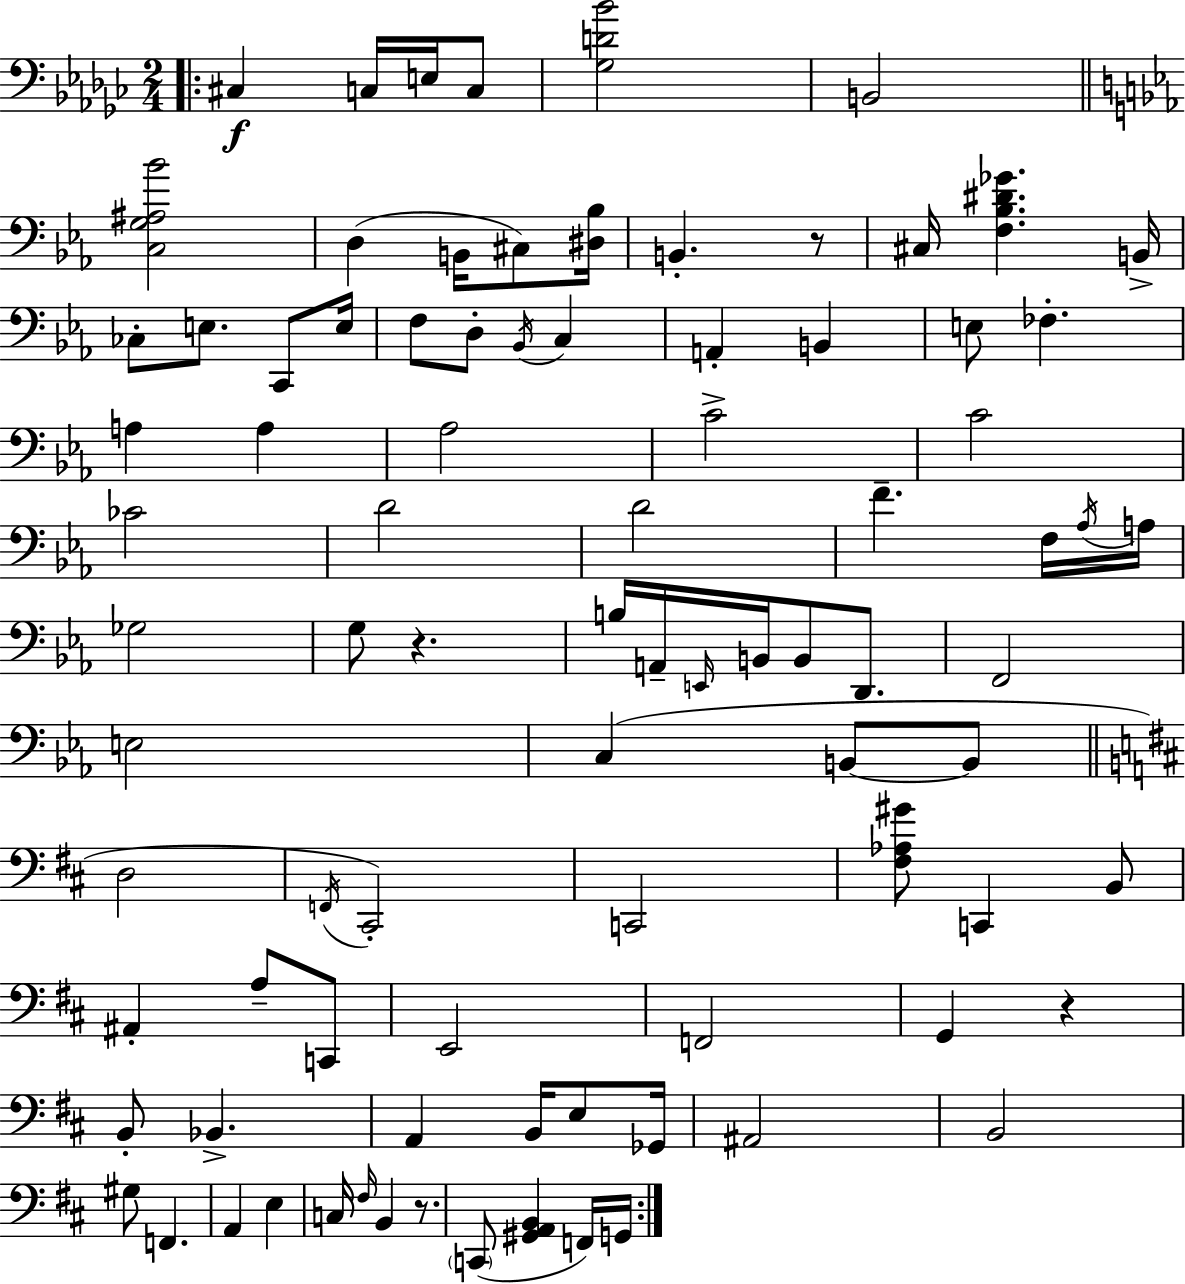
X:1
T:
M:2/4
L:1/8
K:Ebm clef=bass
|: !f!^C,2 =C,/2 =E,/2 =C, | [G,=DB]4 | =B,,4 ||
K:Eb clef=bass
[C,G,^A,B]4 | (D,2 =B,,/2 ^C,) [^D,_B,]/2 | .=B,,3 z | ^C,/2 [F,B,^D_G]3 !accent!=B,,/2 |
._C, =E,3/2 =C,, =E,/2 | F, .D, {/B,,/2} C,2 | .=A,,2 =B,,2 | =E, ._F,3 |
=A,2 =A,2 | A,4 | !accent!C4 | C4 |
_C4 | D4 | D4 | !tenuto!F3 F,/2 {/A,/2} =A,/2 |
_G,4 | G, z3 | =B,/2 !tenuto!=A,,/2 {=E,,/2} =B,,/2 =B,, D,,3/2 | F,,4 |
=E,4 | (C,2 =B,,- =B,, ||
K:D clef=bass
D,4 | {/=F,,/2} .C,,4) | =C,,4 | [F,_A,^G] =C,,2 B,, |
.^A,,2 !tenuto!=A, =C,, | E,,4 | =F,,4 | G,,2 z2 |
.B,, !accent!_B,,3 | A,,2 B,,/2 E, _G,,/2 | ^A,,4 | B,,4 |
^G, =F,,3 | A,,2 E,2 | =C,/2 {F,/2} B,,2 z3/2 | (=C,, [^G,,A,,B,,]2 =F,,/2) =G,,/2 :|